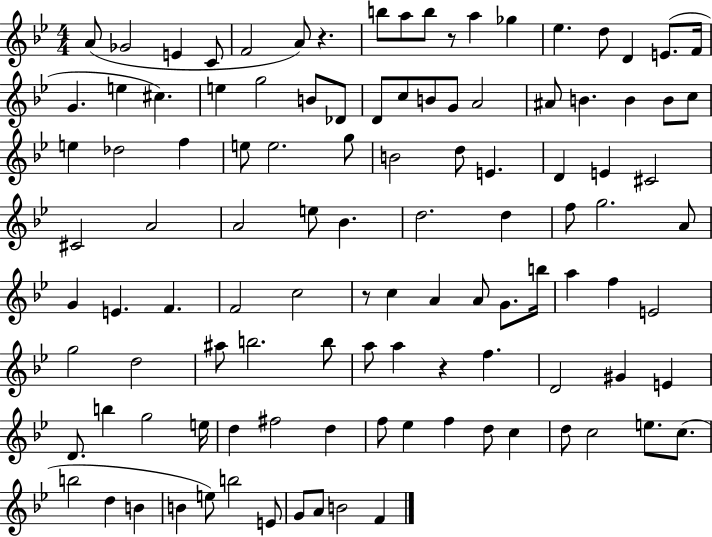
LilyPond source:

{
  \clef treble
  \numericTimeSignature
  \time 4/4
  \key bes \major
  a'8( ges'2 e'4 c'8 | f'2 a'8) r4. | b''8 a''8 b''8 r8 a''4 ges''4 | ees''4. d''8 d'4 e'8.( f'16 | \break g'4. e''4 cis''4.) | e''4 g''2 b'8 des'8 | d'8 c''8 b'8 g'8 a'2 | ais'8 b'4. b'4 b'8 c''8 | \break e''4 des''2 f''4 | e''8 e''2. g''8 | b'2 d''8 e'4. | d'4 e'4 cis'2 | \break cis'2 a'2 | a'2 e''8 bes'4. | d''2. d''4 | f''8 g''2. a'8 | \break g'4 e'4. f'4. | f'2 c''2 | r8 c''4 a'4 a'8 g'8. b''16 | a''4 f''4 e'2 | \break g''2 d''2 | ais''8 b''2. b''8 | a''8 a''4 r4 f''4. | d'2 gis'4 e'4 | \break d'8. b''4 g''2 e''16 | d''4 fis''2 d''4 | f''8 ees''4 f''4 d''8 c''4 | d''8 c''2 e''8. c''8.( | \break b''2 d''4 b'4 | b'4 e''8) b''2 e'8 | g'8 a'8 b'2 f'4 | \bar "|."
}